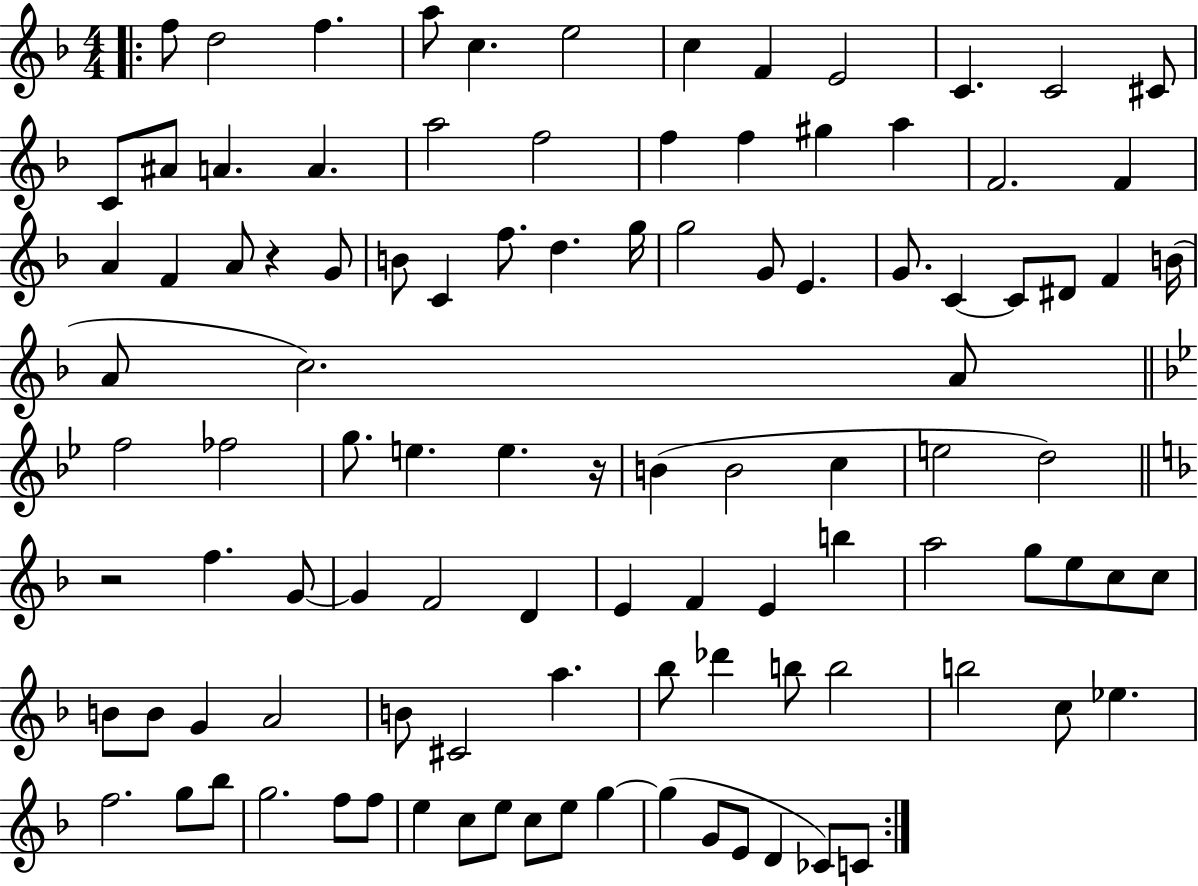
{
  \clef treble
  \numericTimeSignature
  \time 4/4
  \key f \major
  \repeat volta 2 { \bar ".|:" f''8 d''2 f''4. | a''8 c''4. e''2 | c''4 f'4 e'2 | c'4. c'2 cis'8 | \break c'8 ais'8 a'4. a'4. | a''2 f''2 | f''4 f''4 gis''4 a''4 | f'2. f'4 | \break a'4 f'4 a'8 r4 g'8 | b'8 c'4 f''8. d''4. g''16 | g''2 g'8 e'4. | g'8. c'4~ c'8 dis'8 f'4 b'16( | \break a'8 c''2.) a'8 | \bar "||" \break \key g \minor f''2 fes''2 | g''8. e''4. e''4. r16 | b'4( b'2 c''4 | e''2 d''2) | \break \bar "||" \break \key f \major r2 f''4. g'8~ | g'4 f'2 d'4 | e'4 f'4 e'4 b''4 | a''2 g''8 e''8 c''8 c''8 | \break b'8 b'8 g'4 a'2 | b'8 cis'2 a''4. | bes''8 des'''4 b''8 b''2 | b''2 c''8 ees''4. | \break f''2. g''8 bes''8 | g''2. f''8 f''8 | e''4 c''8 e''8 c''8 e''8 g''4~ | g''4( g'8 e'8 d'4 ces'8) c'8 | \break }
}